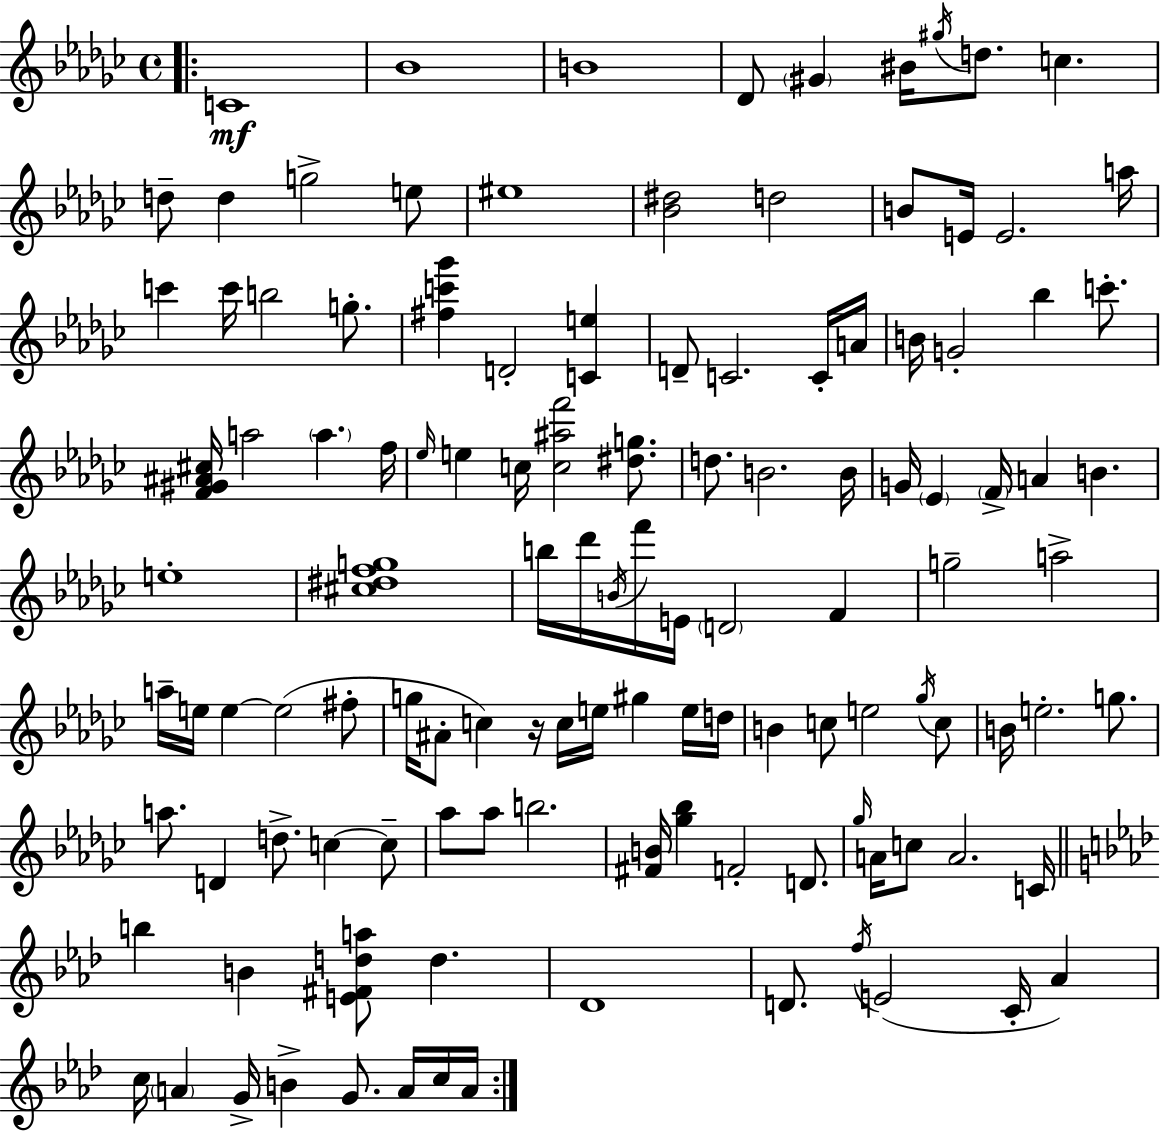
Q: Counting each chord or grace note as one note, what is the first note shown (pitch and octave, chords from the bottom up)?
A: C4